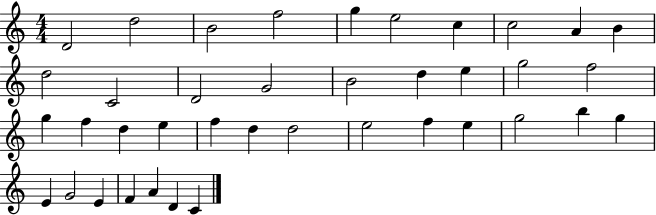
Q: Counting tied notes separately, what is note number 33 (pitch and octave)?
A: E4